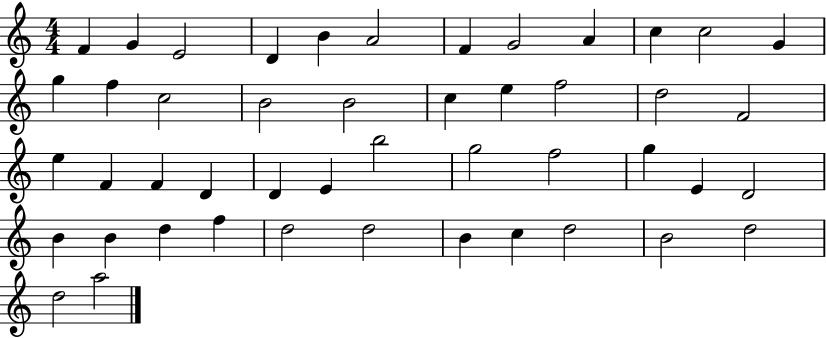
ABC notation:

X:1
T:
M:4/4
L:1/8
K:C
F2 G2 E4 | D2 B2 A4 | F2 G4 A2 | c2 c4 G2 |
g2 f2 c4 | B4 B4 | c2 e2 f4 | d4 F4 |
e2 F2 F2 D2 | D2 E2 b4 | g4 f4 | g2 E2 D4 |
B2 B2 d2 f2 | d4 d4 | B2 c2 d4 | B4 d4 |
d4 a4 |]